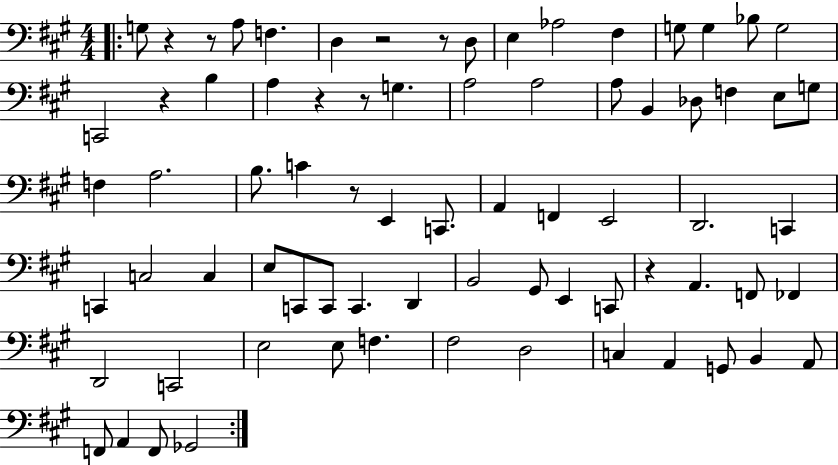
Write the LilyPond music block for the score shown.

{
  \clef bass
  \numericTimeSignature
  \time 4/4
  \key a \major
  \repeat volta 2 { \bar ".|:" g8 r4 r8 a8 f4. | d4 r2 r8 d8 | e4 aes2 fis4 | g8 g4 bes8 g2 | \break c,2 r4 b4 | a4 r4 r8 g4. | a2 a2 | a8 b,4 des8 f4 e8 g8 | \break f4 a2. | b8. c'4 r8 e,4 c,8. | a,4 f,4 e,2 | d,2. c,4 | \break c,4 c2 c4 | e8 c,8 c,8 c,4. d,4 | b,2 gis,8 e,4 c,8 | r4 a,4. f,8 fes,4 | \break d,2 c,2 | e2 e8 f4. | fis2 d2 | c4 a,4 g,8 b,4 a,8 | \break f,8 a,4 f,8 ges,2 | }
}